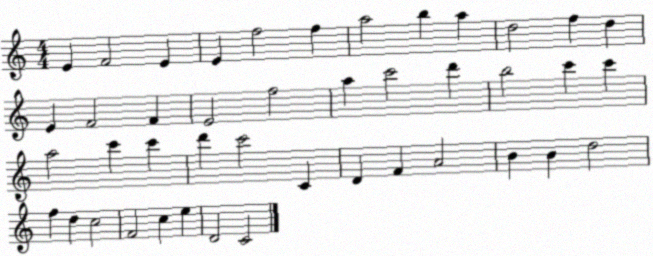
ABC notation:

X:1
T:
M:4/4
L:1/8
K:C
E2 F4 E2 | E2 f4 f2 | a4 b2 a2 | d4 f2 d2 |
E2 F4 F2 | E4 f4 | a2 c'4 d'2 | b4 c'2 c'2 |
a4 c'2 c'2 | d'2 c'4 C2 | D2 F2 A4 | B2 B2 d4 |
f2 d2 c4 | F4 c2 e2 | D4 C4 |]